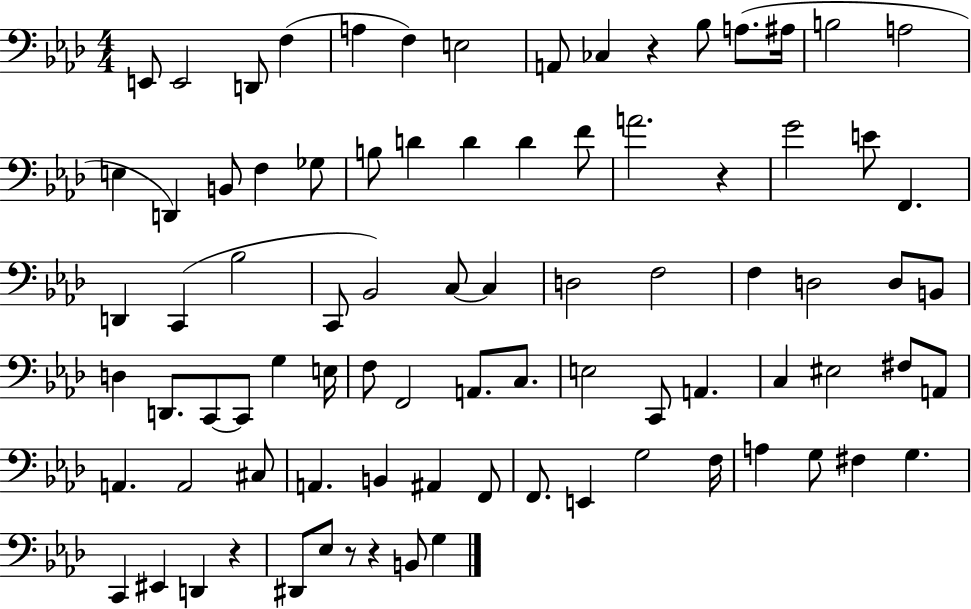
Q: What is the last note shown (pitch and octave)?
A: G3